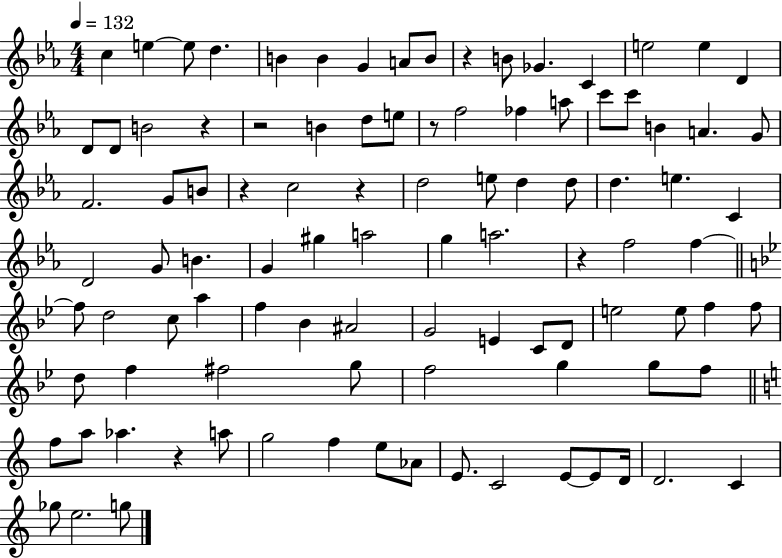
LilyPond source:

{
  \clef treble
  \numericTimeSignature
  \time 4/4
  \key ees \major
  \tempo 4 = 132
  c''4 e''4~ e''8 d''4. | b'4 b'4 g'4 a'8 b'8 | r4 b'8 ges'4. c'4 | e''2 e''4 d'4 | \break d'8 d'8 b'2 r4 | r2 b'4 d''8 e''8 | r8 f''2 fes''4 a''8 | c'''8 c'''8 b'4 a'4. g'8 | \break f'2. g'8 b'8 | r4 c''2 r4 | d''2 e''8 d''4 d''8 | d''4. e''4. c'4 | \break d'2 g'8 b'4. | g'4 gis''4 a''2 | g''4 a''2. | r4 f''2 f''4~ | \break \bar "||" \break \key bes \major f''8 d''2 c''8 a''4 | f''4 bes'4 ais'2 | g'2 e'4 c'8 d'8 | e''2 e''8 f''4 f''8 | \break d''8 f''4 fis''2 g''8 | f''2 g''4 g''8 f''8 | \bar "||" \break \key a \minor f''8 a''8 aes''4. r4 a''8 | g''2 f''4 e''8 aes'8 | e'8. c'2 e'8~ e'8 d'16 | d'2. c'4 | \break ges''8 e''2. g''8 | \bar "|."
}